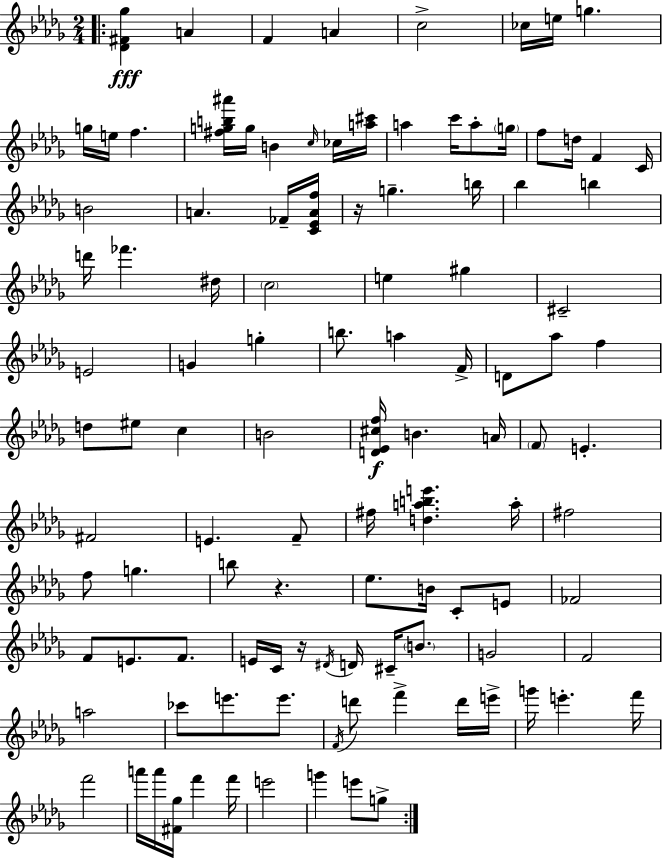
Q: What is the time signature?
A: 2/4